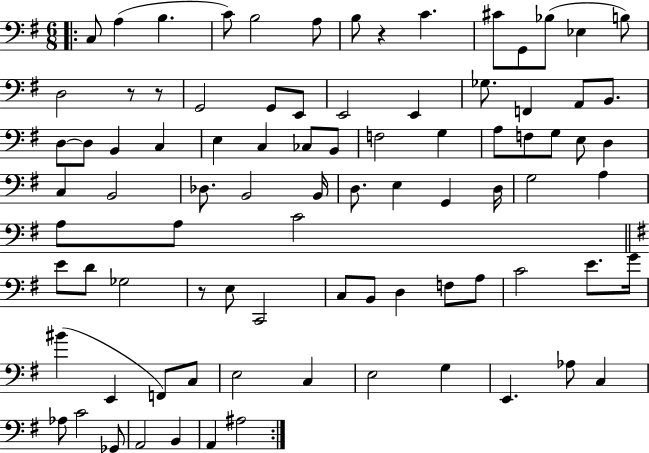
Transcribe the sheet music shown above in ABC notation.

X:1
T:
M:6/8
L:1/8
K:G clef=bass
|: C, (A,2 B,3 | C) B,4 A, | B, z2 C3 | ^C G,, (_B, _E,2 =B,) |
D,4 z z | G,,4 G,, E,, | E,,4 E,,2 | _G,3/2 =F,,2 A,, B,,3/2 |
D,- D, B,,2 C,2 | E,2 C,2 _C, B,, | =F,4 G,2 | A, =F, G, E, D,2 |
C,2 B,,4 | _D,3/2 B,,4 B,,/2 | D,3/2 E,2 G,,2 D,/2 | G,4 A,2 |
A, A, C4 ||
K:Em clef=bass
E D _G,4 | z E, C,,4 | C, B,, D,2 =F, A, | C4 E3/2 G/2 |
(^B2 E,,2 =F,,) C, | E,4 C,2 | E,4 G,2 | E,,3 _A, C,2 |
_A, C4 _G,, | A,,4 B,,2 | A,,2 ^A,4 :|